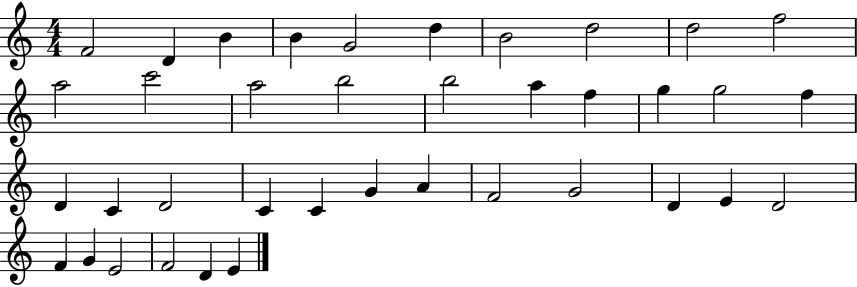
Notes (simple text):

F4/h D4/q B4/q B4/q G4/h D5/q B4/h D5/h D5/h F5/h A5/h C6/h A5/h B5/h B5/h A5/q F5/q G5/q G5/h F5/q D4/q C4/q D4/h C4/q C4/q G4/q A4/q F4/h G4/h D4/q E4/q D4/h F4/q G4/q E4/h F4/h D4/q E4/q